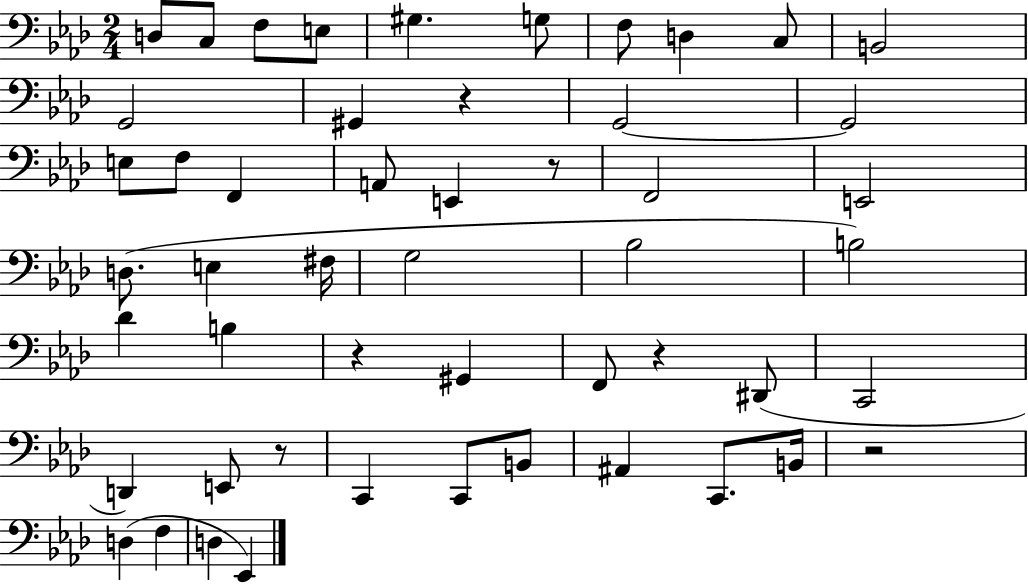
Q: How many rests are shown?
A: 6